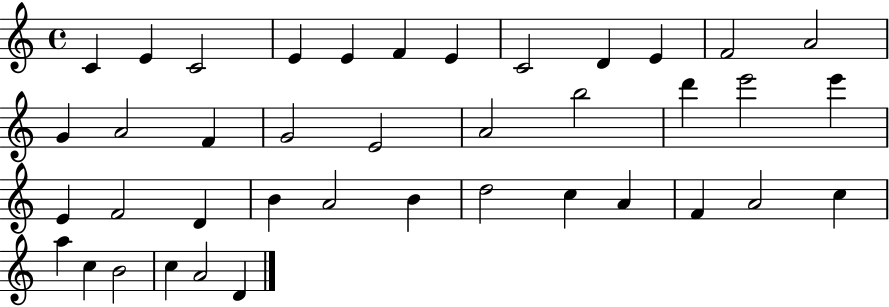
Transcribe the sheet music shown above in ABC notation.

X:1
T:
M:C
L:1/8
K:C
C2 E2 C4 | E2 E2 F2 E2 | C4 D2 E2 | F4 A4 |
G2 A4 F2 | G4 E4 | A4 b4 | d'2 e'4 e'2 |
E2 F4 D2 | B2 A4 B2 | d4 c2 A2 | F2 A4 c2 |
a2 c2 B4 | c2 A4 D2 |]